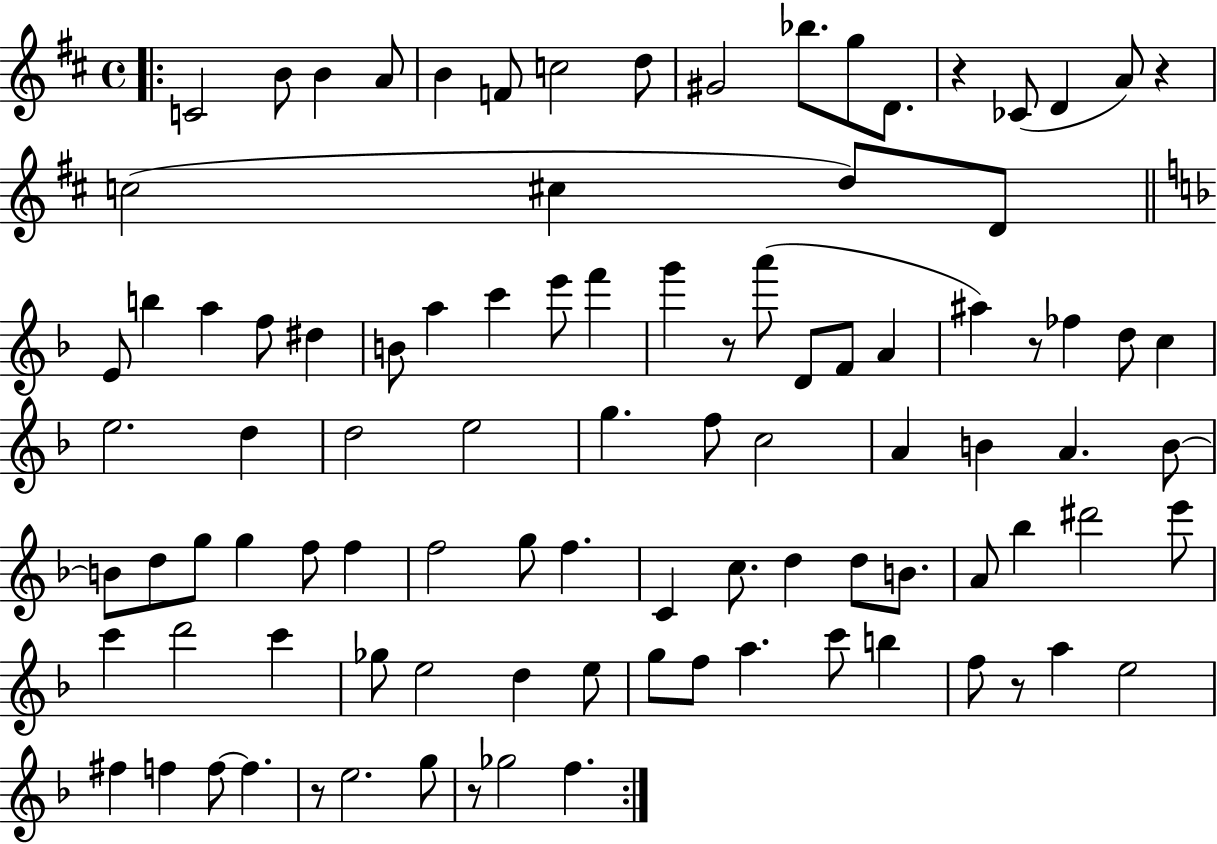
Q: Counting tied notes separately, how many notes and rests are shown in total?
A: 97